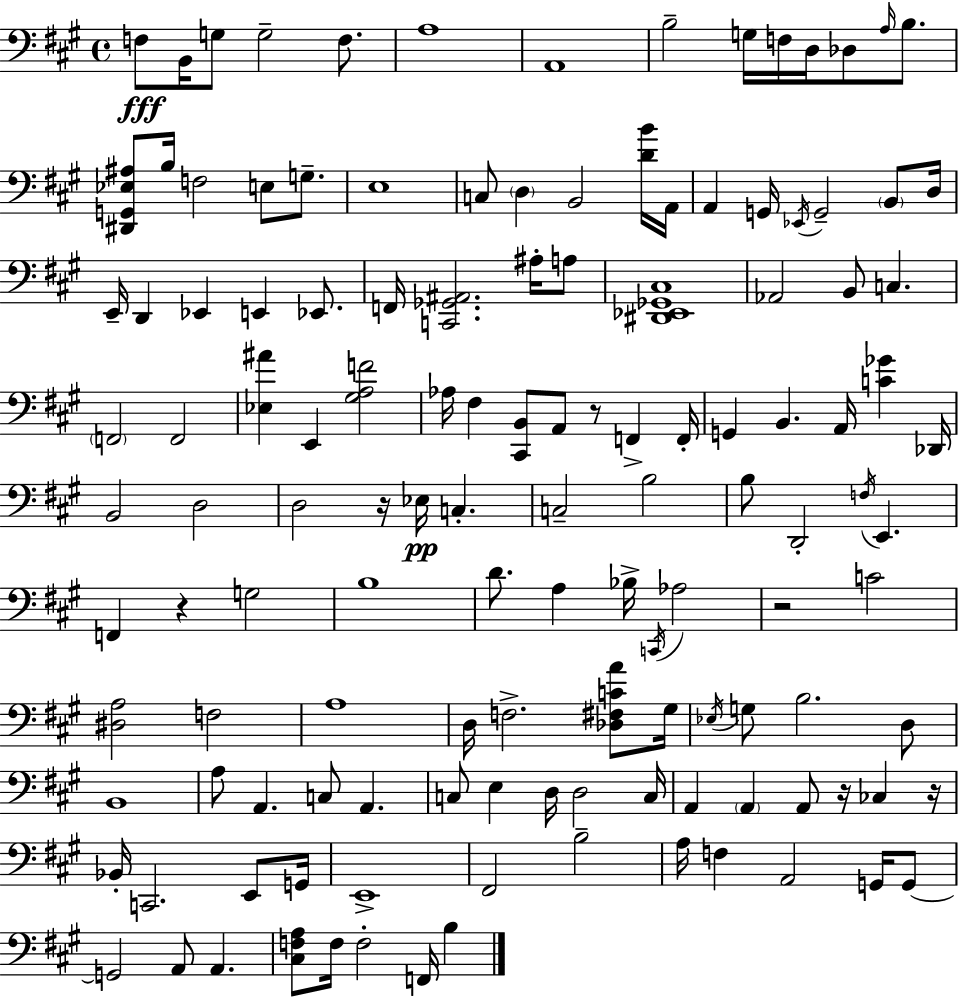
{
  \clef bass
  \time 4/4
  \defaultTimeSignature
  \key a \major
  f8\fff b,16 g8 g2-- f8. | a1 | a,1 | b2-- g16 f16 d16 des8 \grace { a16 } b8. | \break <dis, g, ees ais>8 b16 f2 e8 g8.-- | e1 | c8 \parenthesize d4 b,2 <d' b'>16 a,16 | a,4 g,16 \acciaccatura { ees,16 } g,2-- \parenthesize b,8 d16 | \break e,16-- d,4 ees,4 e,4 ees,8. | f,16 <c, ges, ais,>2. ais16-. a8 | <dis, ees, ges, cis>1 | aes,2 b,8 c4. | \break \parenthesize f,2 f,2 | <ees ais'>4 e,4 <gis a f'>2 | aes16 fis4 <cis, b,>8 a,8 r8 f,4-> f,16-. | g,4 b,4. a,16 <c' ges'>4 des,16 | \break b,2 d2 | d2 r16 ees16\pp c4.-. | c2-- b2 | b8 d,2-. \acciaccatura { f16 } e,4. | \break f,4 r4 g2 | b1 | d'8. a4 bes16-> \acciaccatura { c,16 } aes2 | r2 c'2 | \break <dis a>2 f2 | a1 | d16 f2.-> <des fis c' a'>8 gis16 | \acciaccatura { ees16 } g8 b2. d8 | \break b,1 | a8 a,4. c8 a,4. | c8 e4 d16 d2 c16 | a,4 \parenthesize a,4 a,8 r16 ces4 r16 | \break bes,16-. c,2. e,8 g,16 | e,1-> | fis,2 b2-- | a16 f4 a,2 g,16 g,8~ | \break g,2 a,8 a,4. | <cis f a>8 f16 f2-. f,16 b4 | \bar "|."
}